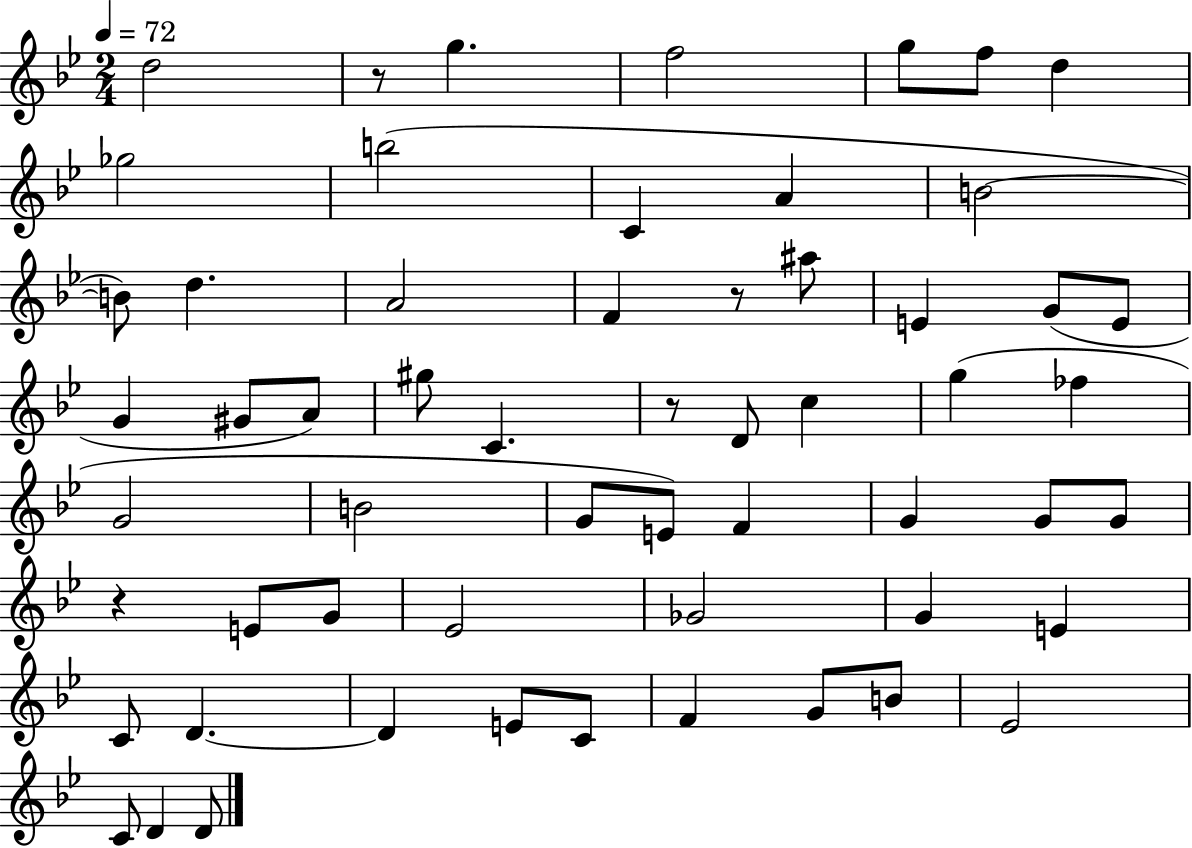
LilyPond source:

{
  \clef treble
  \numericTimeSignature
  \time 2/4
  \key bes \major
  \tempo 4 = 72
  d''2 | r8 g''4. | f''2 | g''8 f''8 d''4 | \break ges''2 | b''2( | c'4 a'4 | b'2~ | \break b'8) d''4. | a'2 | f'4 r8 ais''8 | e'4 g'8( e'8 | \break g'4 gis'8 a'8) | gis''8 c'4. | r8 d'8 c''4 | g''4( fes''4 | \break g'2 | b'2 | g'8 e'8) f'4 | g'4 g'8 g'8 | \break r4 e'8 g'8 | ees'2 | ges'2 | g'4 e'4 | \break c'8 d'4.~ | d'4 e'8 c'8 | f'4 g'8 b'8 | ees'2 | \break c'8 d'4 d'8 | \bar "|."
}